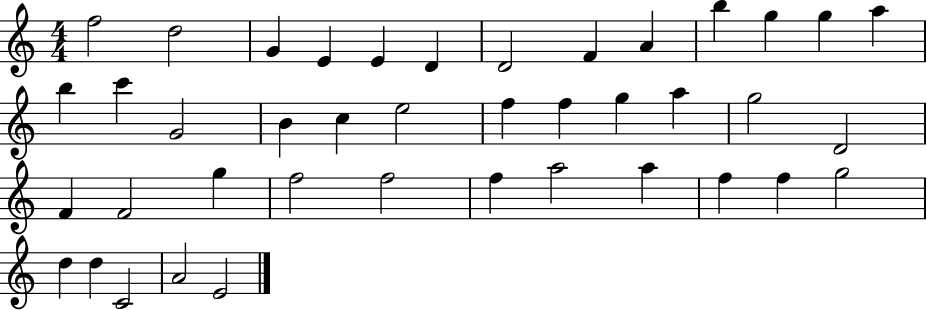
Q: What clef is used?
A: treble